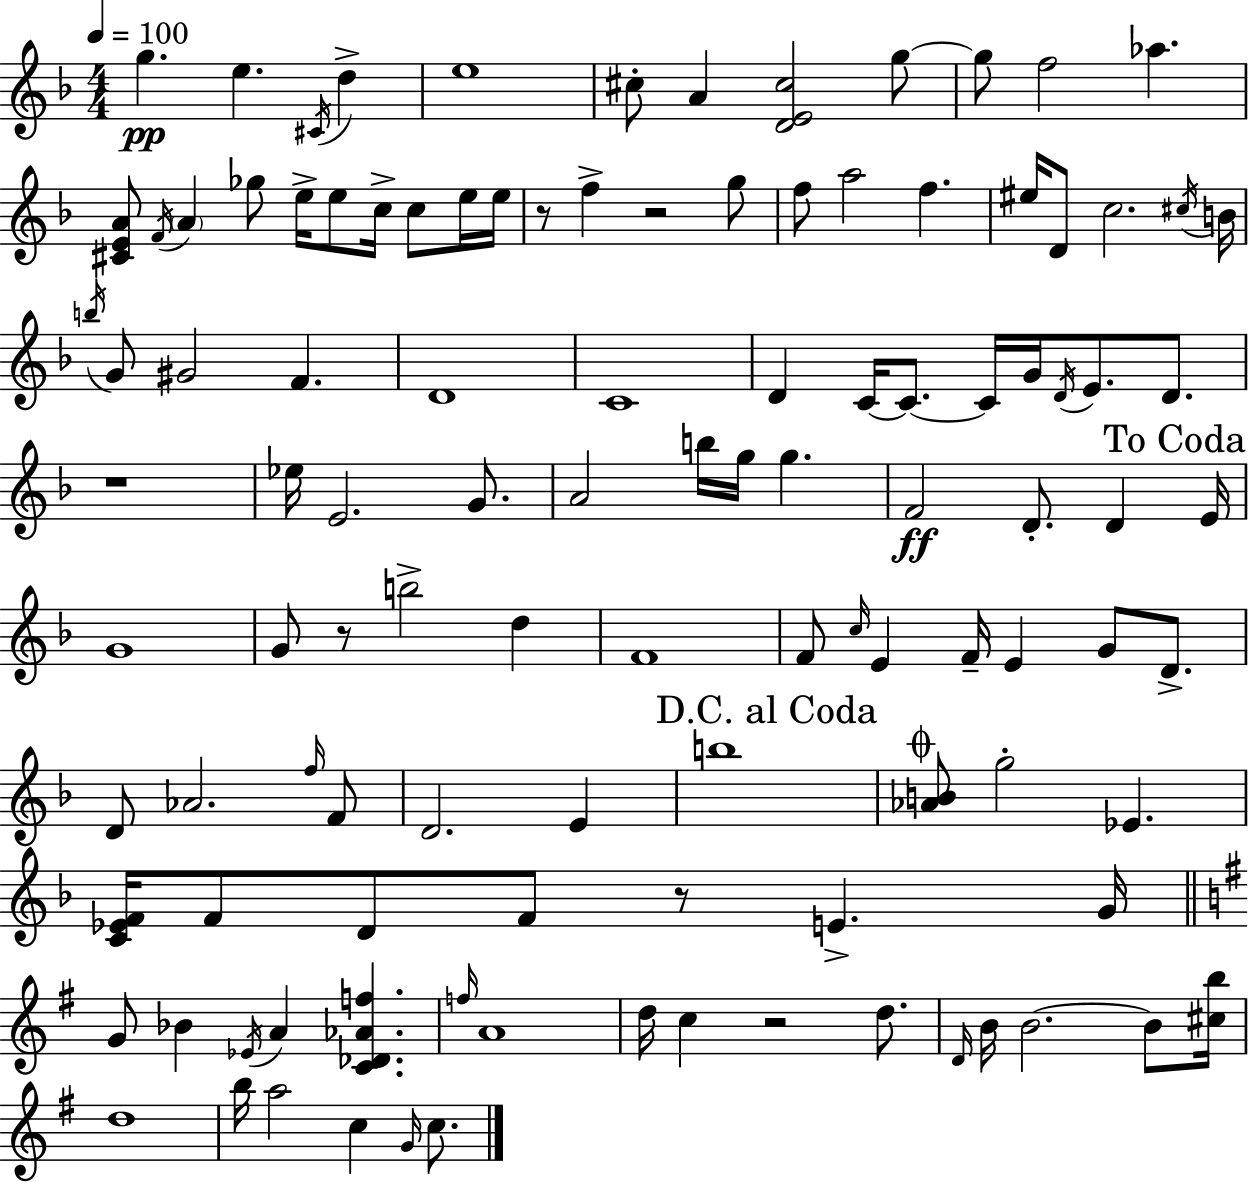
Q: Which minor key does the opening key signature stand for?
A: D minor